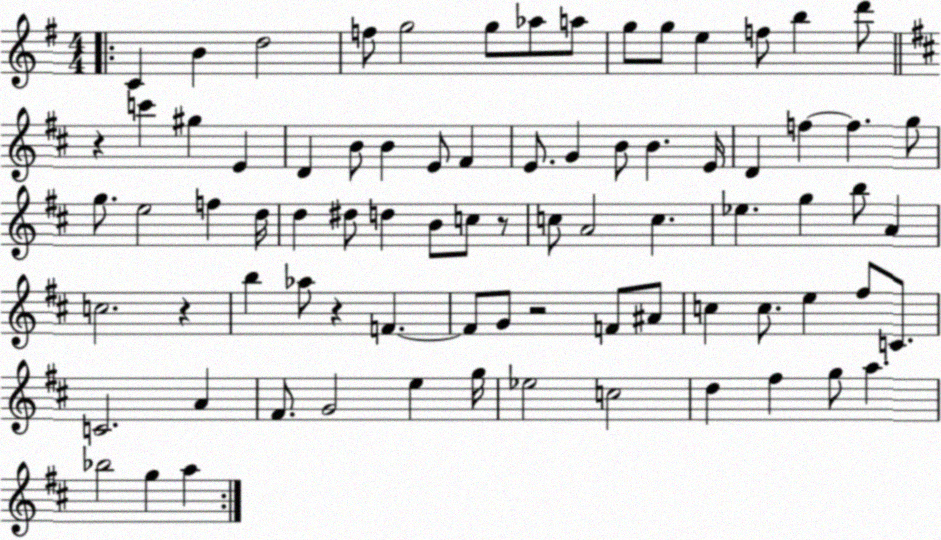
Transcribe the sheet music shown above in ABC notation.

X:1
T:
M:4/4
L:1/8
K:G
|: C2 B2 d4 | =f g4 g _a =a | g g e2 =f b2 d' ||
K:D
z2 =c'2 ^g2 E2 | D2 B B2 E F2 | E3/2 G2 B B3 E/2 | D2 =f2- =f3 g |
g3/2 e4 =f2 d/2 | d2 ^d =d2 B =c z | =c A4 =c3 | _e3 g2 b A2 |
=c6 z2 | b2 _a z2 =F3- | =F G z4 =F ^A | =c2 =c3/2 e2 f =C3/2 |
=C6 A2 | F3/2 G4 e2 g/2 | _e4 =c4 | d2 f2 g a3 |
_b4 g2 a2 :|